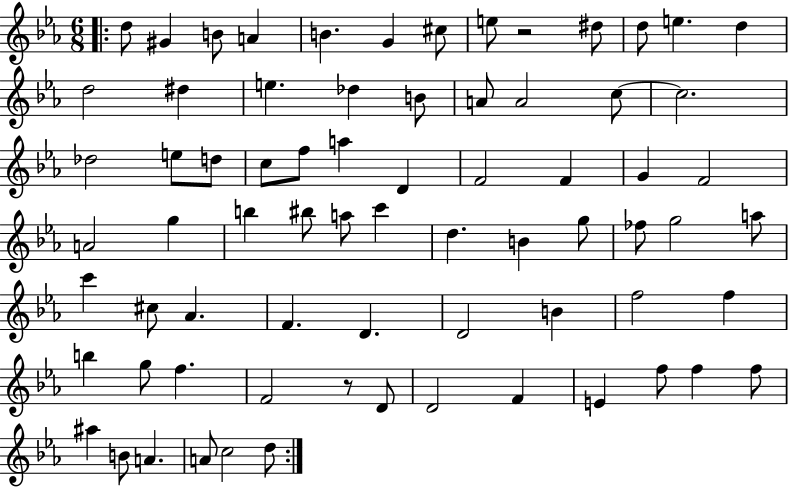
{
  \clef treble
  \numericTimeSignature
  \time 6/8
  \key ees \major
  \repeat volta 2 { \bar ".|:" d''8 gis'4 b'8 a'4 | b'4. g'4 cis''8 | e''8 r2 dis''8 | d''8 e''4. d''4 | \break d''2 dis''4 | e''4. des''4 b'8 | a'8 a'2 c''8~ | c''2. | \break des''2 e''8 d''8 | c''8 f''8 a''4 d'4 | f'2 f'4 | g'4 f'2 | \break a'2 g''4 | b''4 bis''8 a''8 c'''4 | d''4. b'4 g''8 | fes''8 g''2 a''8 | \break c'''4 cis''8 aes'4. | f'4. d'4. | d'2 b'4 | f''2 f''4 | \break b''4 g''8 f''4. | f'2 r8 d'8 | d'2 f'4 | e'4 f''8 f''4 f''8 | \break ais''4 b'8 a'4. | a'8 c''2 d''8 | }
}